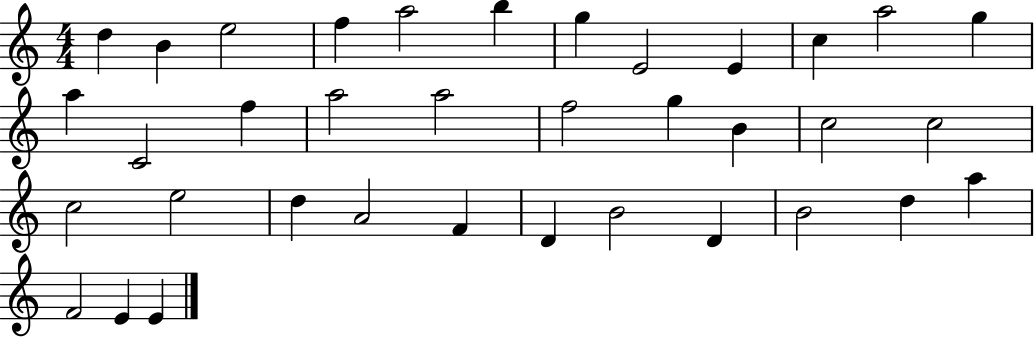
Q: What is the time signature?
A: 4/4